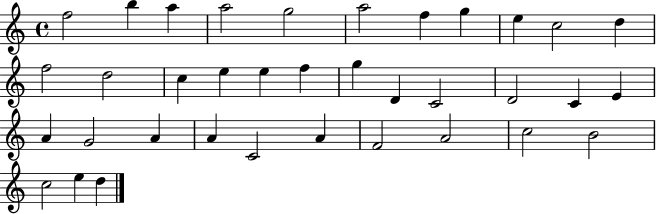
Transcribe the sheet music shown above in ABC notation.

X:1
T:
M:C
L:1/8
K:C
f4 b2 a2 | a4 g4 | a4 f2 g2 | e2 c4 d2 |
f4 d4 | c2 e2 e2 f2 | g2 D2 C4 | D4 C2 E2 |
A2 G4 A2 | A2 C4 A2 | F4 A4 | c4 B4 |
c4 e2 d2 |]